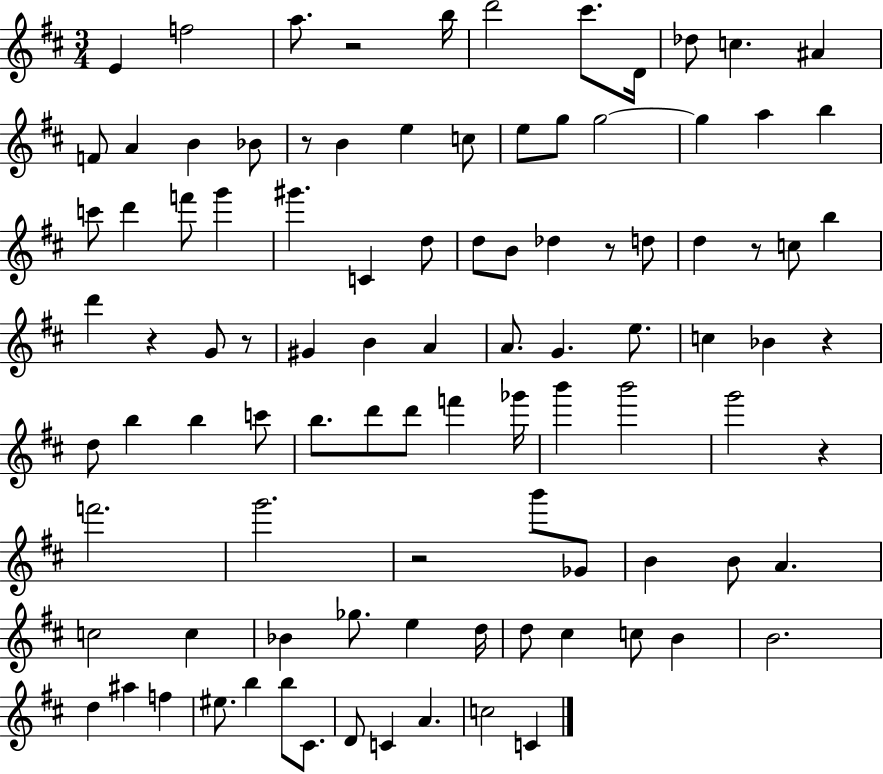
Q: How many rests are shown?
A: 9